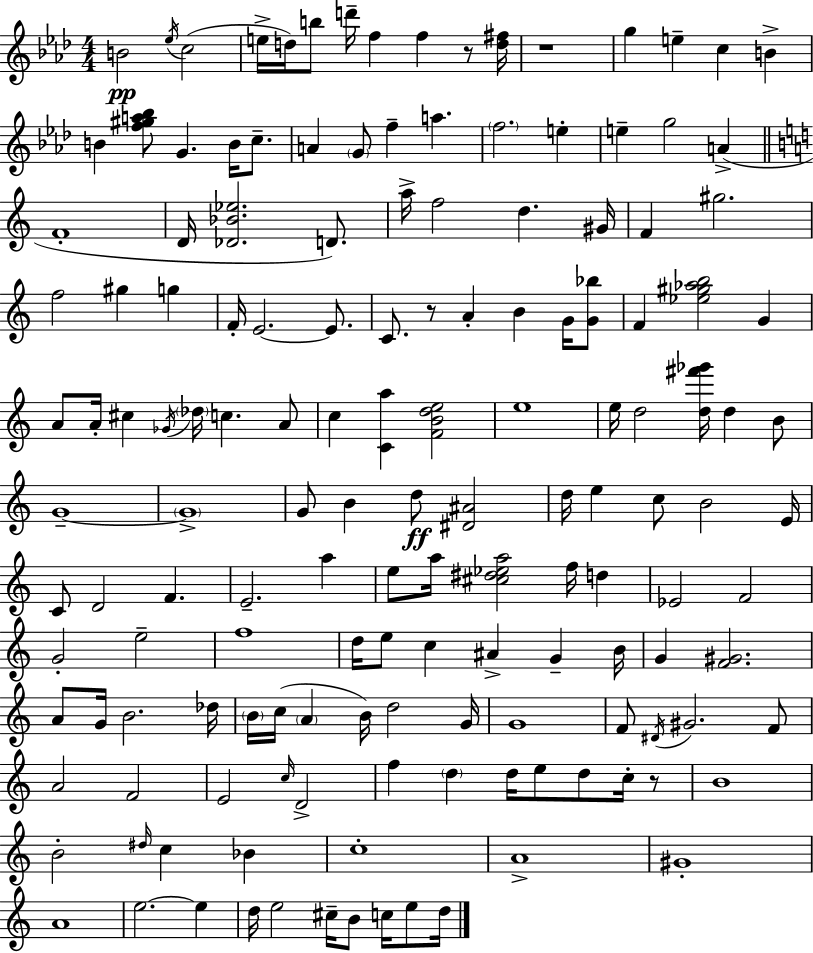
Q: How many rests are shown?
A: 4